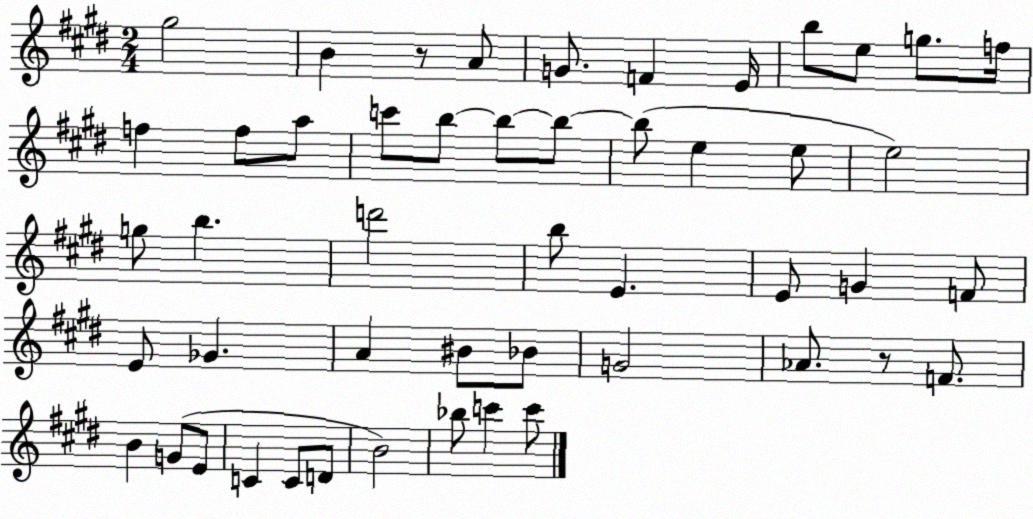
X:1
T:
M:2/4
L:1/8
K:E
g4 | B2 z A | =G3/2 =F2 E/2 | b e =g3/2 =f/2 |
=f2 =f a | =c' b- b- b- | (b e2 e | e4) |
=g b3 | =d'4 | b E3 | E =G2 =F |
E _G3 | A2 ^B _B | =G4 | _A3/2 z =F3/2 |
B2 (=G E | =C2 =C =D | B4) | _b =c'2 =c' |]